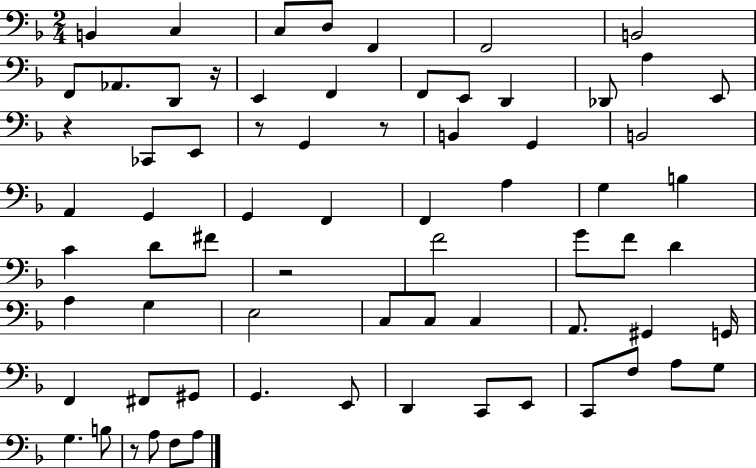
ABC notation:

X:1
T:
M:2/4
L:1/8
K:F clef=bass
=B,,2 C,2 | C, D, F,,2 | F,,4 | =B,,4 |
F,, _A,,3/2 D,, z/2 | E,,2 F,,2 | F,, E,, D,,2 | _D,, A,2 E,, |
z2 _C,, E,, | z G,,2 z | =B,,2 G,,2 | =B,,4 |
A,,2 G,,2 | G,,2 F,,2 | F,,2 A,2 | G,2 =B,2 |
C2 D ^F | z4 | F4 | G F D2 |
A,2 G,2 | E,4 | C, C, C,2 | A,,3/2 ^G,,2 =G,,/2 |
F,,2 ^F,, ^G,, | G,,3 E,, | D,,2 C,, E,, | C,, F, A, G, |
G,3 =B, | z A, F, A, |]